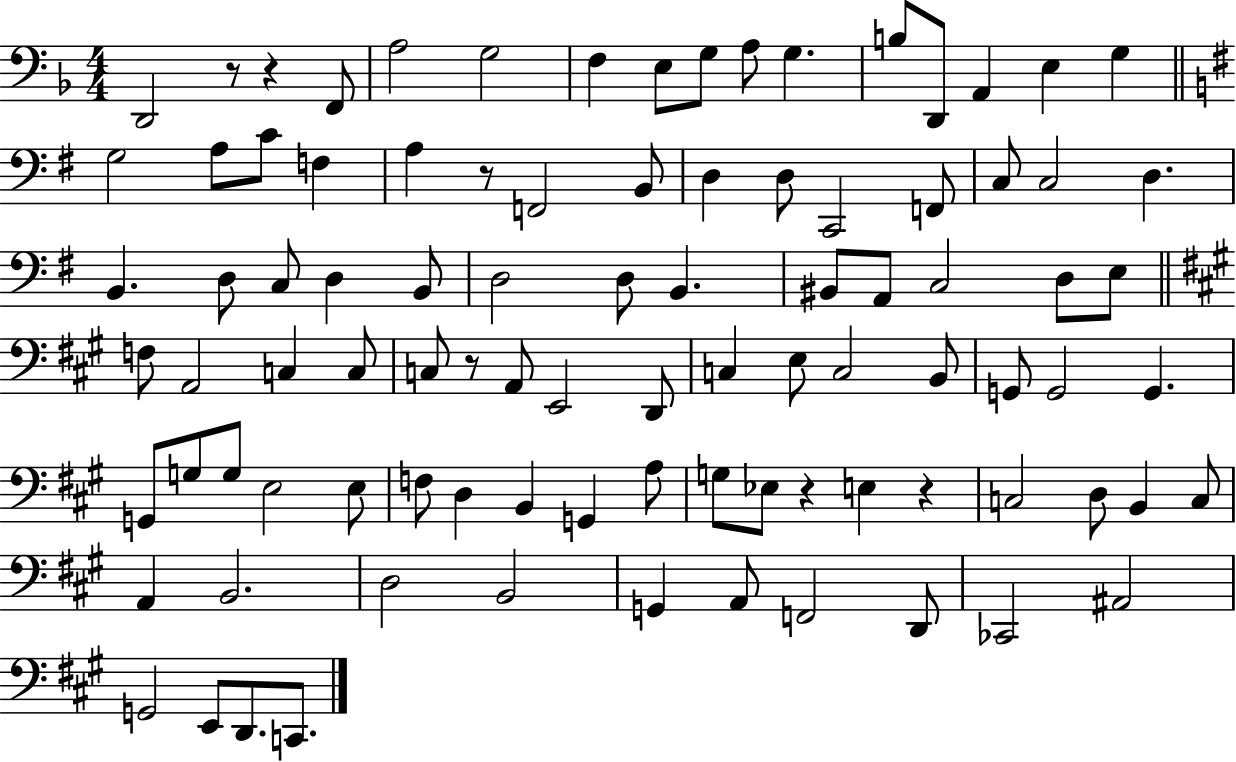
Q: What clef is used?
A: bass